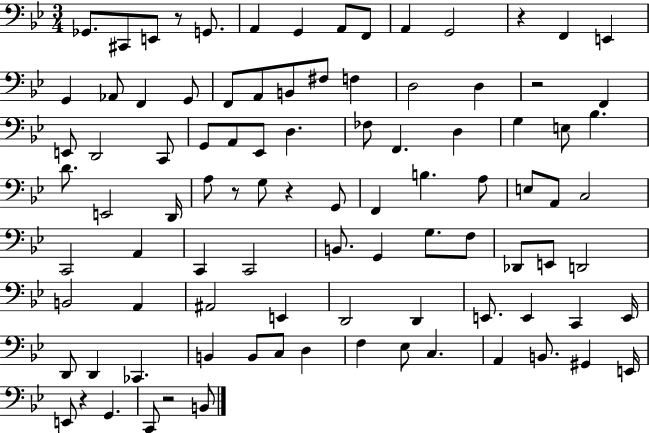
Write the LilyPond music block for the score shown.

{
  \clef bass
  \numericTimeSignature
  \time 3/4
  \key bes \major
  ges,8. cis,8 e,8 r8 g,8. | a,4 g,4 a,8 f,8 | a,4 g,2 | r4 f,4 e,4 | \break g,4 aes,8 f,4 g,8 | f,8 a,8 b,8 fis8 f4 | d2 d4 | r2 f,4 | \break e,8 d,2 c,8 | g,8 a,8 ees,8 d4. | fes8 f,4. d4 | g4 e8 bes4. | \break d'8. e,2 d,16 | a8 r8 g8 r4 g,8 | f,4 b4. a8 | e8 a,8 c2 | \break c,2 a,4 | c,4 c,2 | b,8. g,4 g8. f8 | des,8 e,8 d,2 | \break b,2 a,4 | ais,2 e,4 | d,2 d,4 | e,8. e,4 c,4 e,16 | \break d,8 d,4 ces,4. | b,4 b,8 c8 d4 | f4 ees8 c4. | a,4 b,8. gis,4 e,16 | \break e,8 r4 g,4. | c,8 r2 b,8 | \bar "|."
}